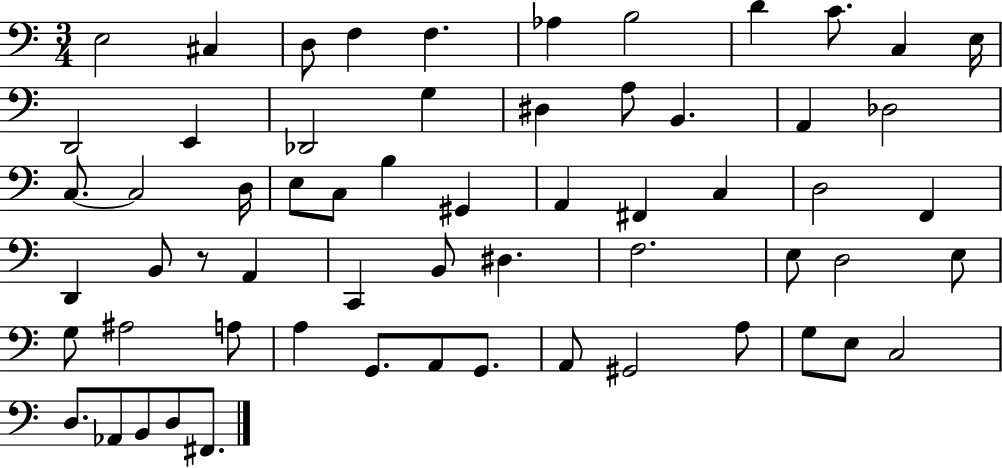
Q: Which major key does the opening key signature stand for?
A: C major